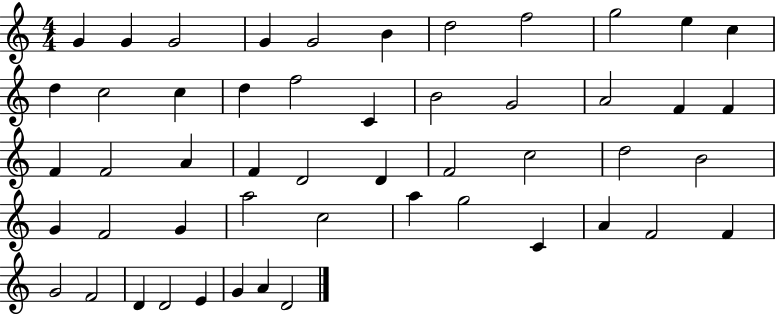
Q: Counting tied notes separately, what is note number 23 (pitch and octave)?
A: F4